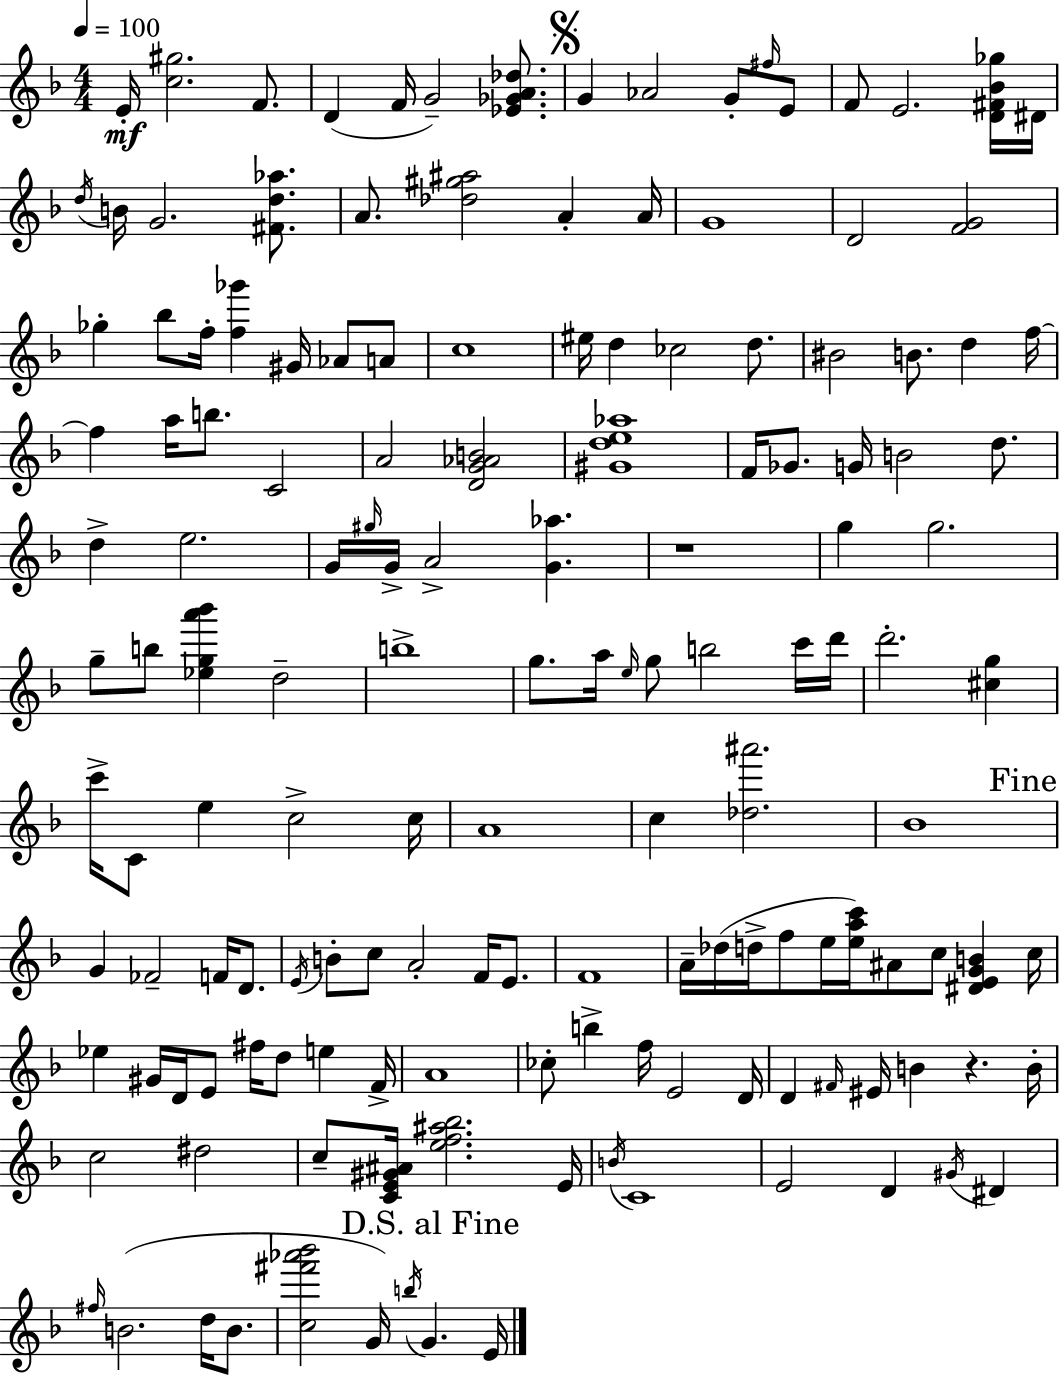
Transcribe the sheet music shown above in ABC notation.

X:1
T:
M:4/4
L:1/8
Q:1/4=100
K:F
!mf!.E/2 [c^g]6 F3/2 | (D2 F/2 !tenuto!G4) [_E_GA_d]3/2 !segno!| G2 _A4 .G {^f/2} E | F E6 [D^FB_g]/2 ^D/2 |
{/d/2} =B/2 G6 [^Fd_a]3/2 | A3/2 [_d^g^a]4 .=A2 =A/2 | G8 | D4 [FG]4 |
._g2 b .f/2 [f_g']2 ^G/2 _A =A | c8 | ^e/2 d2 _c4 d3/2 | ^B4 =B3/2 d2 f/2- |
f2 a/2 =b3/2 C4 | A4 [DG_A=B]4 | [^Gde_a]8 | F/2 _G3/2 =G/2 =B4 d3/2 |
!accent!d2 e6 | G/2 {^g/2} !accent!=G/2 !accent!A4 [=G_a]3 | z8 | g2 g6 |
!tenuto!g =b [_ega'_b']2 !tenuto!d4 | !accent!=b8 | g3/2 a/2 {e/2} g =b4 c'/2 d'/2 | .d'6 [^cg]2 |
!accent!c'/2 C e2 !accent!c4 c/2 | A8 | c2 [_d^a']6 | B8 "^Fine"|
G2 !tenuto!_F4 =F/2 D3/2 | {/E/2} .=B c .A4 F/2 E3/2 | F8 | !tenuto!A/2 (_d/2 !accent!=d/2 f e/2 [eac']/2) ^A c [^DEG=B]2 c/2 |
_e2 ^G/2 D/2 =E ^f/2 d =e2 !accent!=F/2 | A8 | ._c !accent!=b2 f/2 E4 D/2 | D2 {^F/2} ^E/2 =B2 z3 .=B/2 |
c4 ^d4 | !tenuto!c [CE^G^A]/2 [ef^ab]6 E/2 | {/=B/2} C8 | E4 D2 {/^G/2} ^D2 |
{^f/2} (=B6 d/2 =B3/2 | [c^f'_a'b']4 G/2) {/=b/2} G3 E/2 "^D.S. al Fine"|]